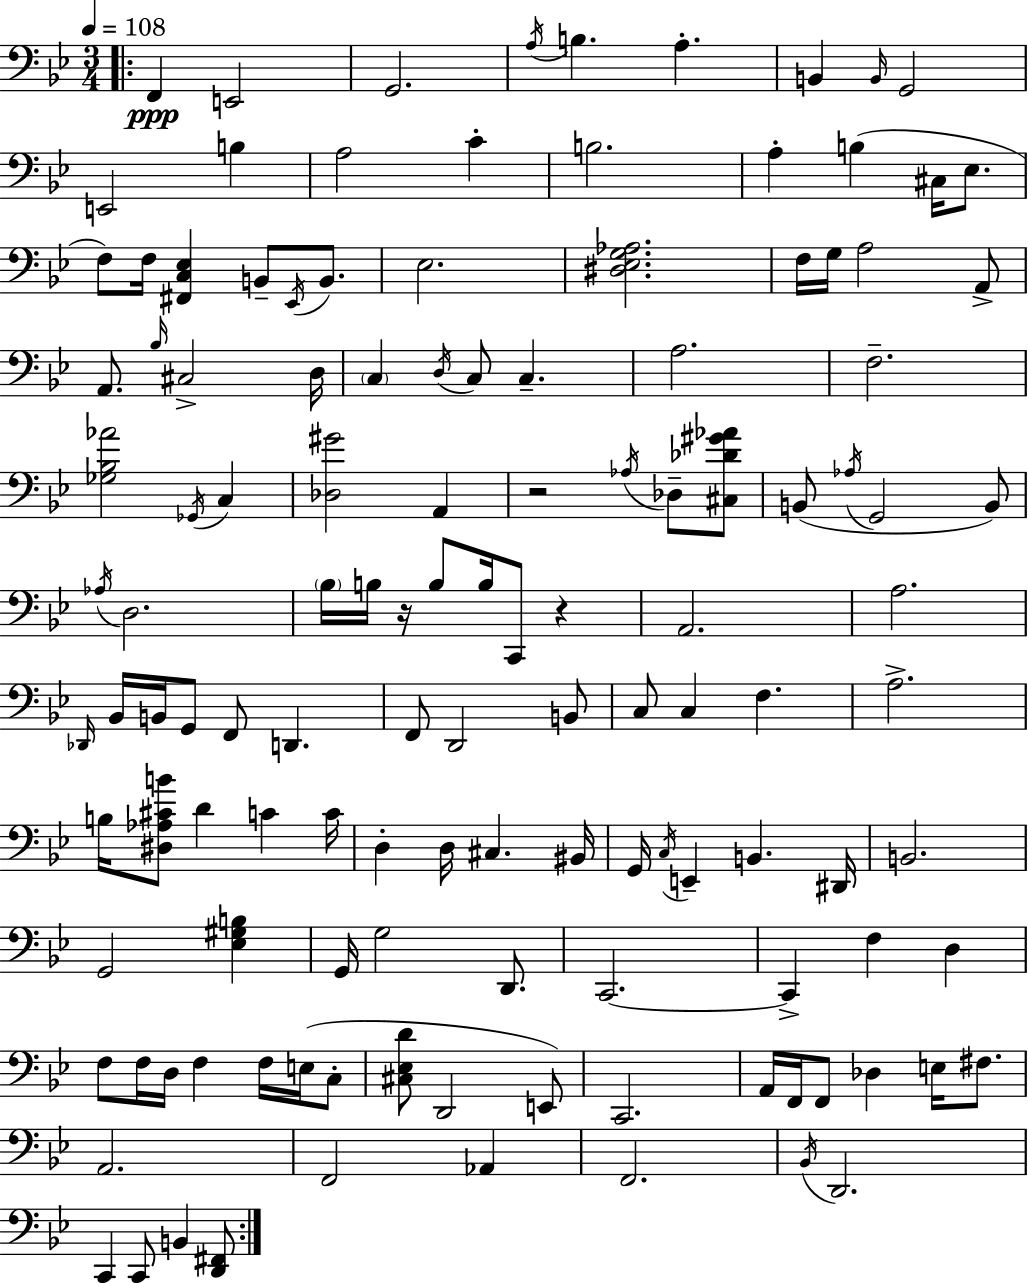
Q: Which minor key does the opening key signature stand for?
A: G minor